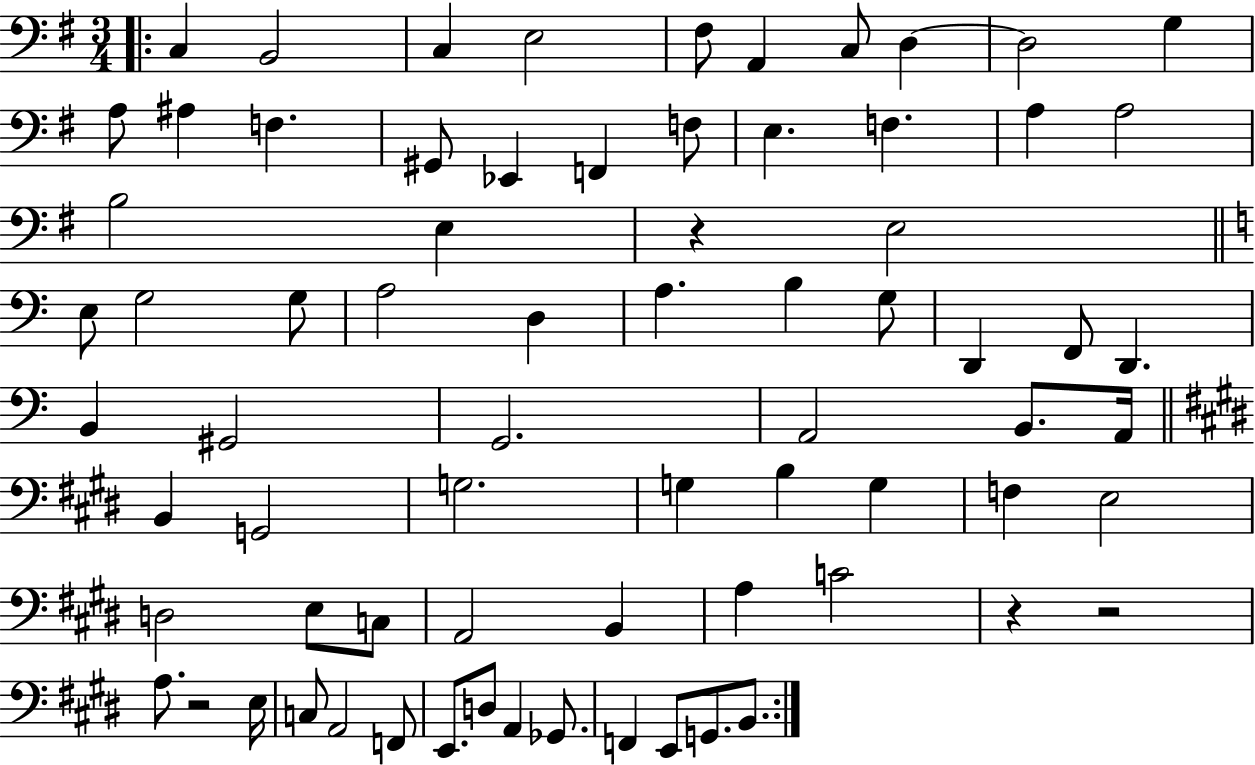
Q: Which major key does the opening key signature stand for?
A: G major